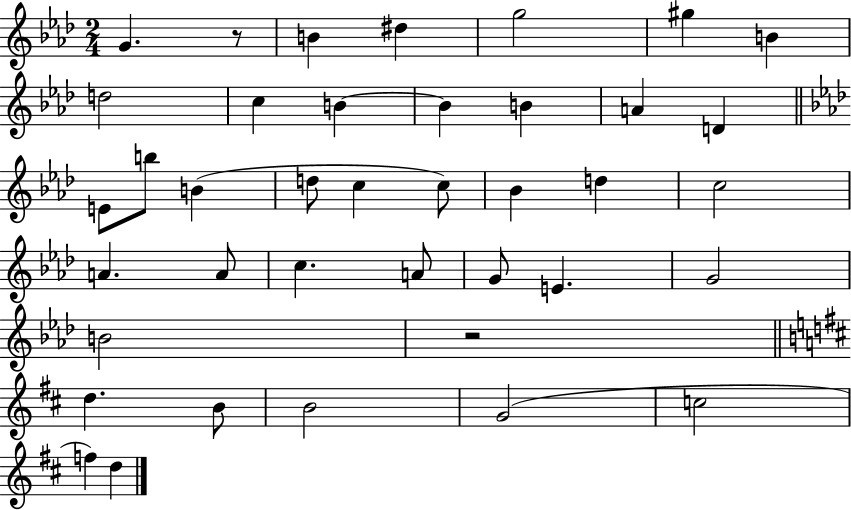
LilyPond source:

{
  \clef treble
  \numericTimeSignature
  \time 2/4
  \key aes \major
  g'4. r8 | b'4 dis''4 | g''2 | gis''4 b'4 | \break d''2 | c''4 b'4~ | b'4 b'4 | a'4 d'4 | \break \bar "||" \break \key aes \major e'8 b''8 b'4( | d''8 c''4 c''8) | bes'4 d''4 | c''2 | \break a'4. a'8 | c''4. a'8 | g'8 e'4. | g'2 | \break b'2 | r2 | \bar "||" \break \key d \major d''4. b'8 | b'2 | g'2( | c''2 | \break f''4) d''4 | \bar "|."
}